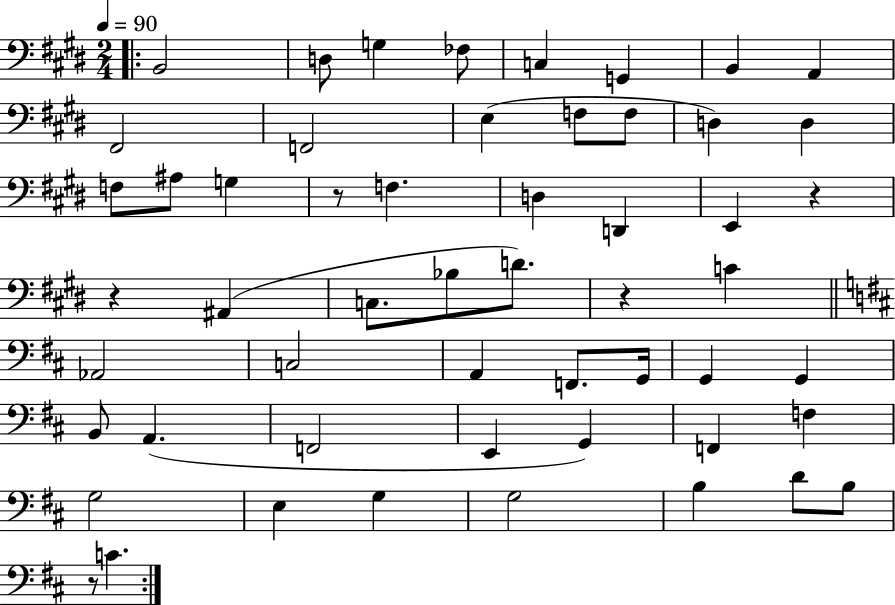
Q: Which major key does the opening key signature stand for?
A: E major